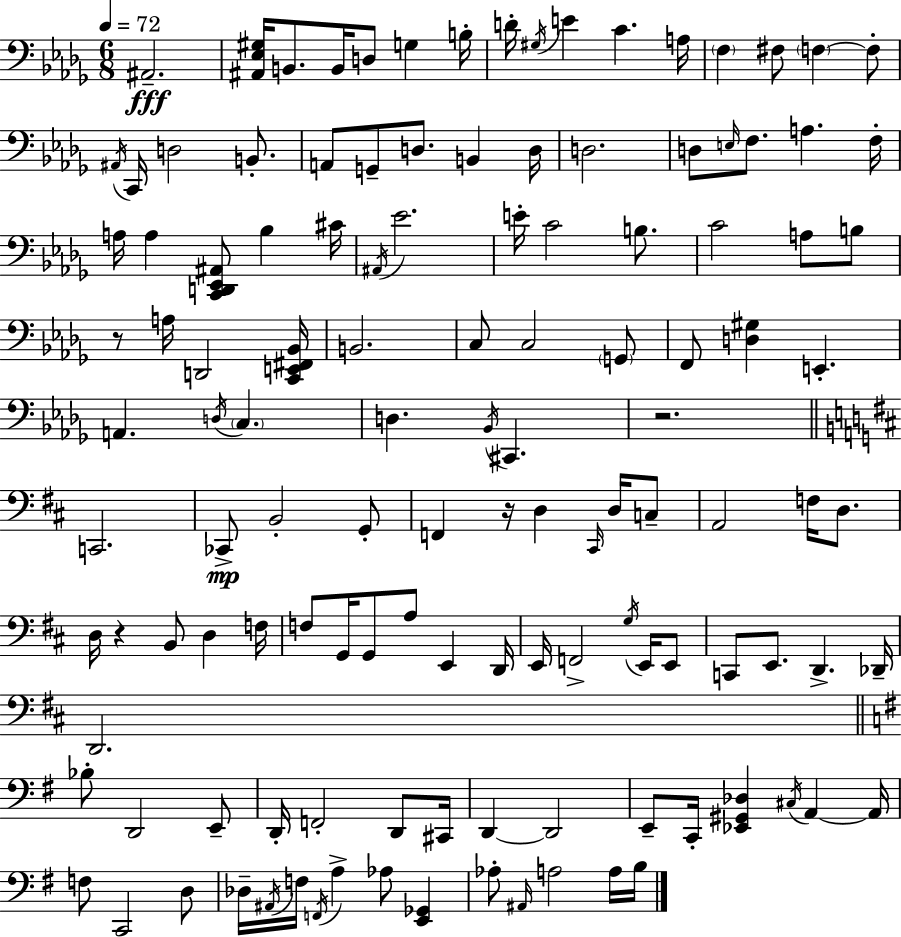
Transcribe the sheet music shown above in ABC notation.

X:1
T:
M:6/8
L:1/8
Q:1/4=72
K:Bbm clef=bass
!fff!!tenuto!^A,,6 | [^A,,E,^G,]/2 =B,,3/2 =B,,/2 =D, =G,2 .=B,/2 | .=D/2 {/^G,/2} =E2 C3 =A,/2 | F,2 ^F, =F,2- .=F, |
{/^A,,/2} C,,/2 =D,4 .=B,,3/2 | =A,, !tenuto!=G,, =D,3/2 =B,,2 =D,/2 | =D,6 | =D, {=E,/2} F,3/2 =A,3 .F,/2 |
=A,/2 =A,2 [C,,=D,,E,,^A,,] B,2 ^C/2 | {/^A,,/2} E6 | .=E/2 C4 =B,3/2 | C4 =A, =B, |
z =A,/2 =D,,4 [C,,=E,,^F,,B,,]/2 | =B,,6 | C, C,4 =G,, | F,, [=D,^G,]2 .=E,,3 |
=A,,3 {/=D,/2} C,3 | =D,3 {/B,,/2} ^C,,3 | z6 ||
K:D clef=bass
=C,,6 | !mp!!accent!_C,, .B,,4 .G,, | =F,,2 z/2 D,2 {C,,/2} D,/2 !tenuto!=C, | A,,4 =F,/2 D,3/2 |
D,/2 z2 B,, D,2 =F,/2 | =F, G,,/2 G,, A, E,,2 D,,/2 | E,,/2 !accent!=F,,4 {/G,/2} E,,/2 E,, | =C,, E,,3/2 !accent!D,,3 !tenuto!_D,,/2 |
D,,6 ||
K:Em clef=bass
._B, D,,4 !tenuto!E,, | .D,,/2 .=F,,4 D,, ^C,,/2 | D,,2- D,,4 | !tenuto!E,, .C,,/2 [_E,,^G,,_D,]2 {/^C,/2} A,,2- A,,/2 |
=F, C,,4 D, | !tenuto!_D,/2 {/^A,,/2} =F,/2 {/=F,,/2} !accent!=A,2 _A, [E,,_G,,]2 | ._A, {^A,,/2} =A,4 =A,/2 B,/2 |]